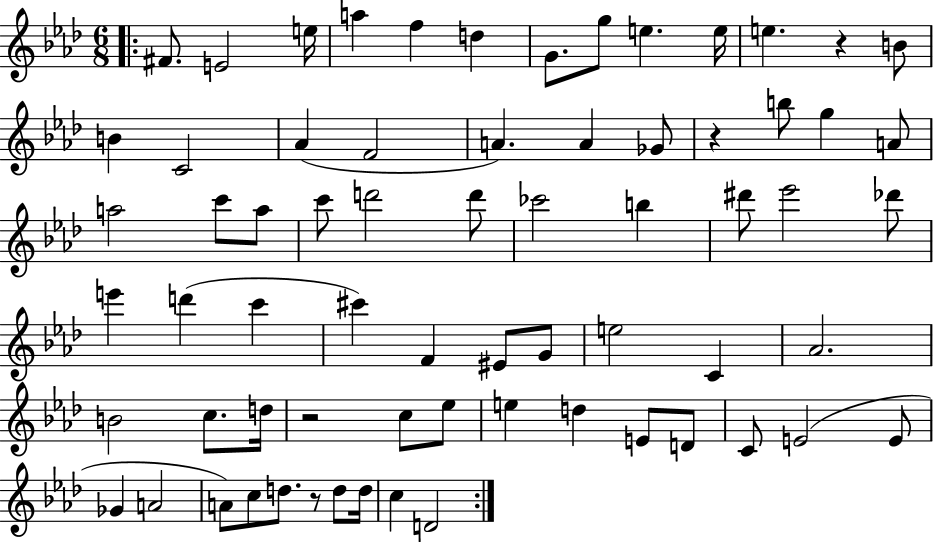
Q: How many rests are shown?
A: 4